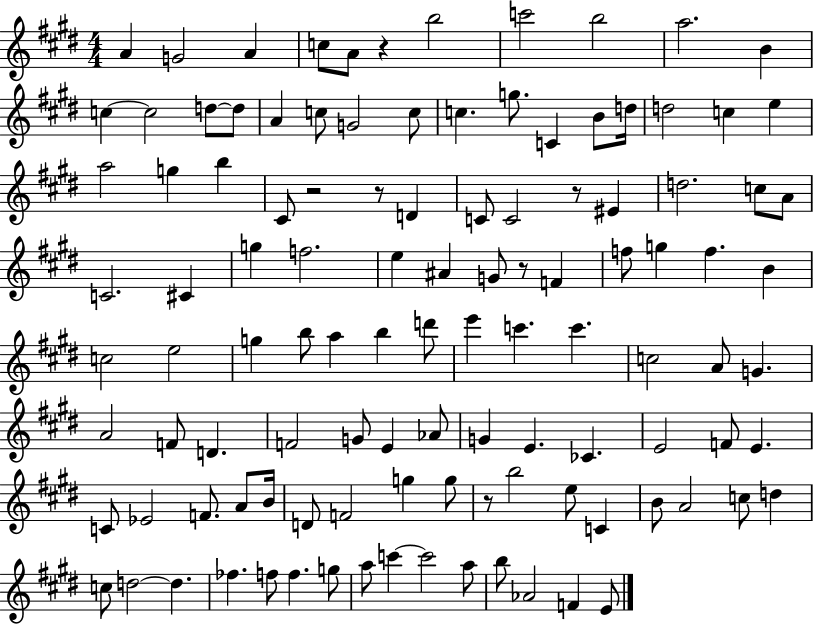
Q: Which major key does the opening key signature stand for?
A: E major